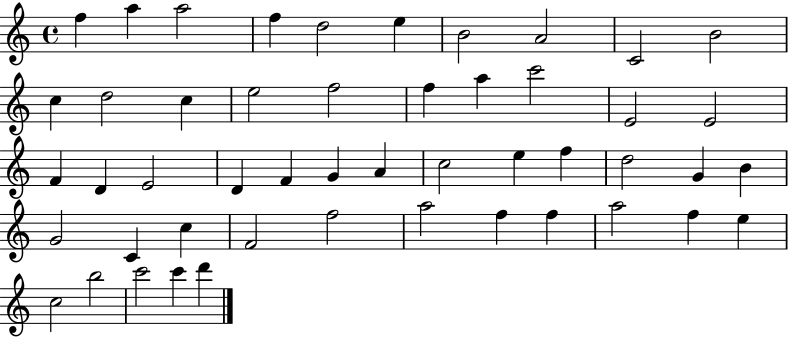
{
  \clef treble
  \time 4/4
  \defaultTimeSignature
  \key c \major
  f''4 a''4 a''2 | f''4 d''2 e''4 | b'2 a'2 | c'2 b'2 | \break c''4 d''2 c''4 | e''2 f''2 | f''4 a''4 c'''2 | e'2 e'2 | \break f'4 d'4 e'2 | d'4 f'4 g'4 a'4 | c''2 e''4 f''4 | d''2 g'4 b'4 | \break g'2 c'4 c''4 | f'2 f''2 | a''2 f''4 f''4 | a''2 f''4 e''4 | \break c''2 b''2 | c'''2 c'''4 d'''4 | \bar "|."
}